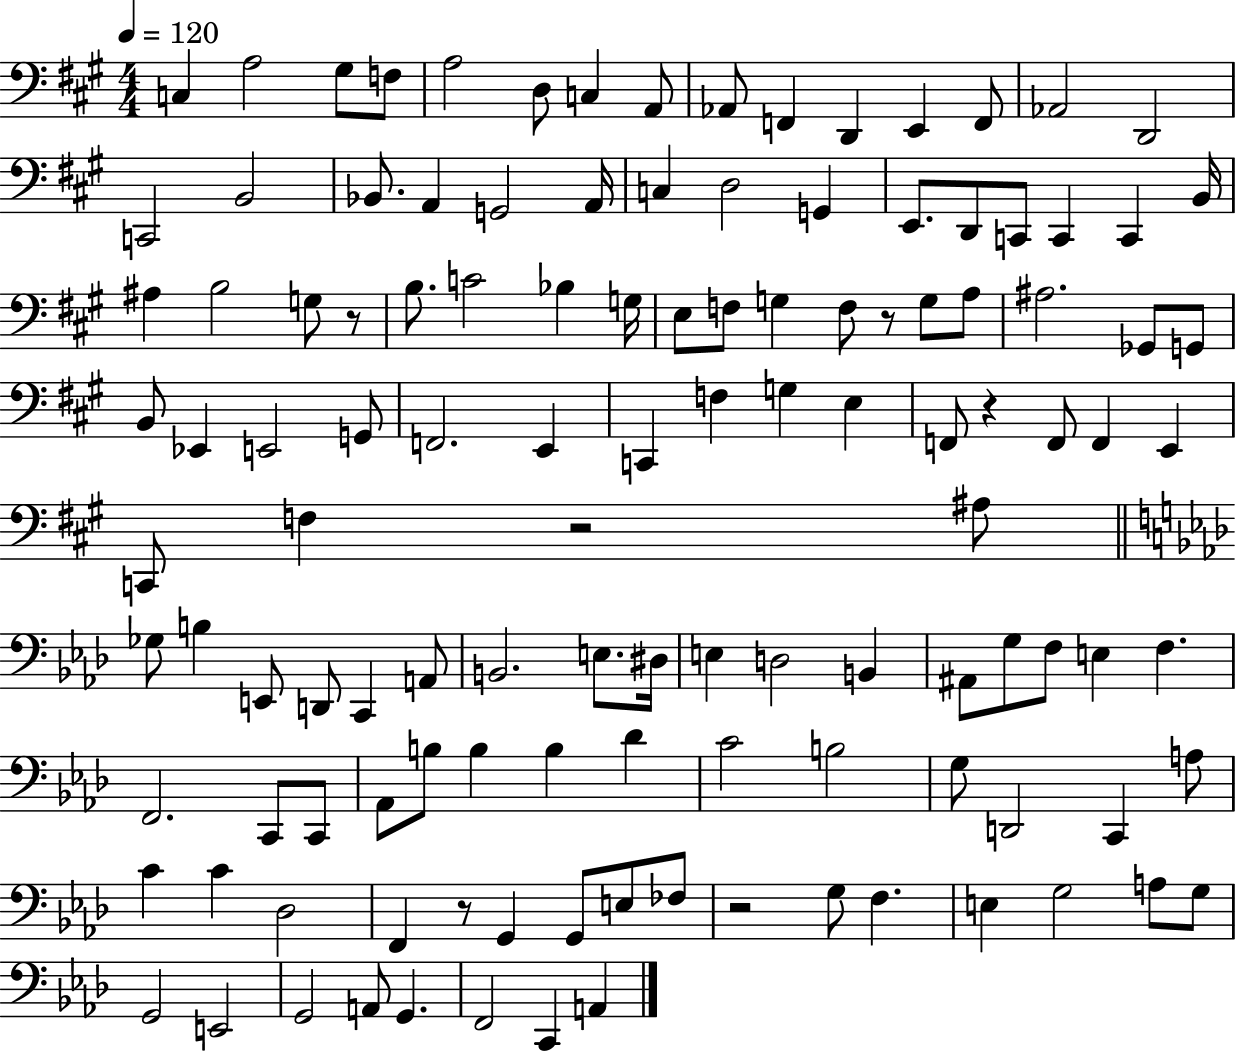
C3/q A3/h G#3/e F3/e A3/h D3/e C3/q A2/e Ab2/e F2/q D2/q E2/q F2/e Ab2/h D2/h C2/h B2/h Bb2/e. A2/q G2/h A2/s C3/q D3/h G2/q E2/e. D2/e C2/e C2/q C2/q B2/s A#3/q B3/h G3/e R/e B3/e. C4/h Bb3/q G3/s E3/e F3/e G3/q F3/e R/e G3/e A3/e A#3/h. Gb2/e G2/e B2/e Eb2/q E2/h G2/e F2/h. E2/q C2/q F3/q G3/q E3/q F2/e R/q F2/e F2/q E2/q C2/e F3/q R/h A#3/e Gb3/e B3/q E2/e D2/e C2/q A2/e B2/h. E3/e. D#3/s E3/q D3/h B2/q A#2/e G3/e F3/e E3/q F3/q. F2/h. C2/e C2/e Ab2/e B3/e B3/q B3/q Db4/q C4/h B3/h G3/e D2/h C2/q A3/e C4/q C4/q Db3/h F2/q R/e G2/q G2/e E3/e Fb3/e R/h G3/e F3/q. E3/q G3/h A3/e G3/e G2/h E2/h G2/h A2/e G2/q. F2/h C2/q A2/q